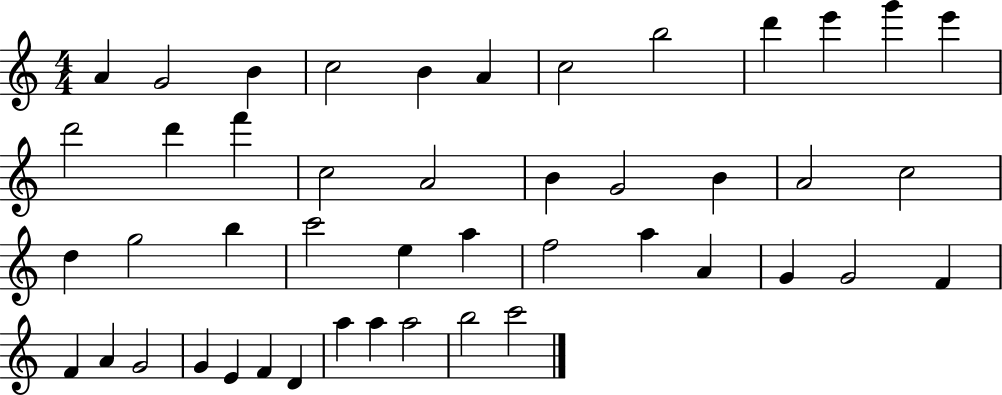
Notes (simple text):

A4/q G4/h B4/q C5/h B4/q A4/q C5/h B5/h D6/q E6/q G6/q E6/q D6/h D6/q F6/q C5/h A4/h B4/q G4/h B4/q A4/h C5/h D5/q G5/h B5/q C6/h E5/q A5/q F5/h A5/q A4/q G4/q G4/h F4/q F4/q A4/q G4/h G4/q E4/q F4/q D4/q A5/q A5/q A5/h B5/h C6/h